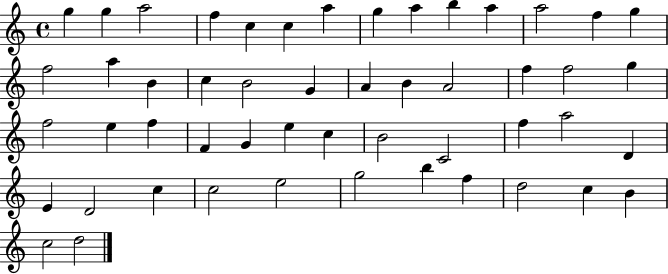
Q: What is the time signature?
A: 4/4